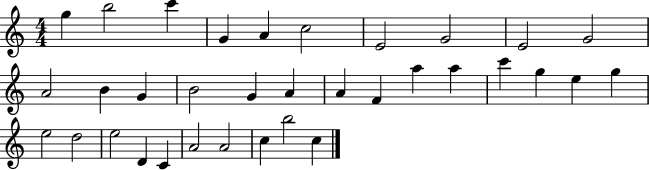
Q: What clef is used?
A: treble